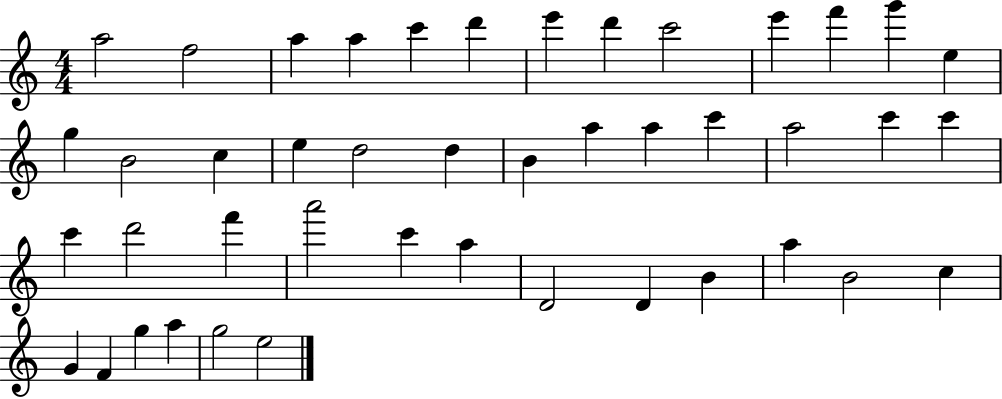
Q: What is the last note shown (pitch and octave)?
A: E5